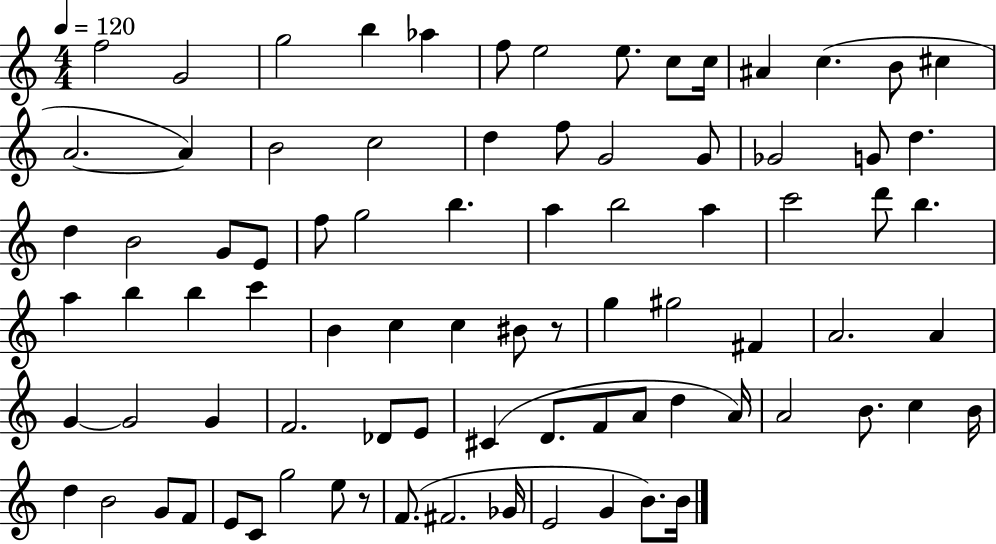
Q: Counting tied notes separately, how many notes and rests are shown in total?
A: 84